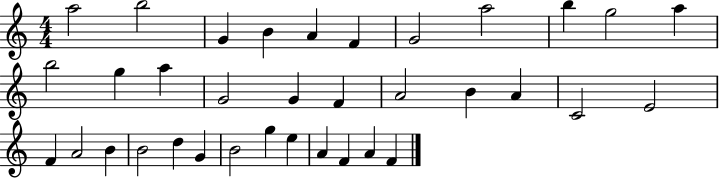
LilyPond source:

{
  \clef treble
  \numericTimeSignature
  \time 4/4
  \key c \major
  a''2 b''2 | g'4 b'4 a'4 f'4 | g'2 a''2 | b''4 g''2 a''4 | \break b''2 g''4 a''4 | g'2 g'4 f'4 | a'2 b'4 a'4 | c'2 e'2 | \break f'4 a'2 b'4 | b'2 d''4 g'4 | b'2 g''4 e''4 | a'4 f'4 a'4 f'4 | \break \bar "|."
}